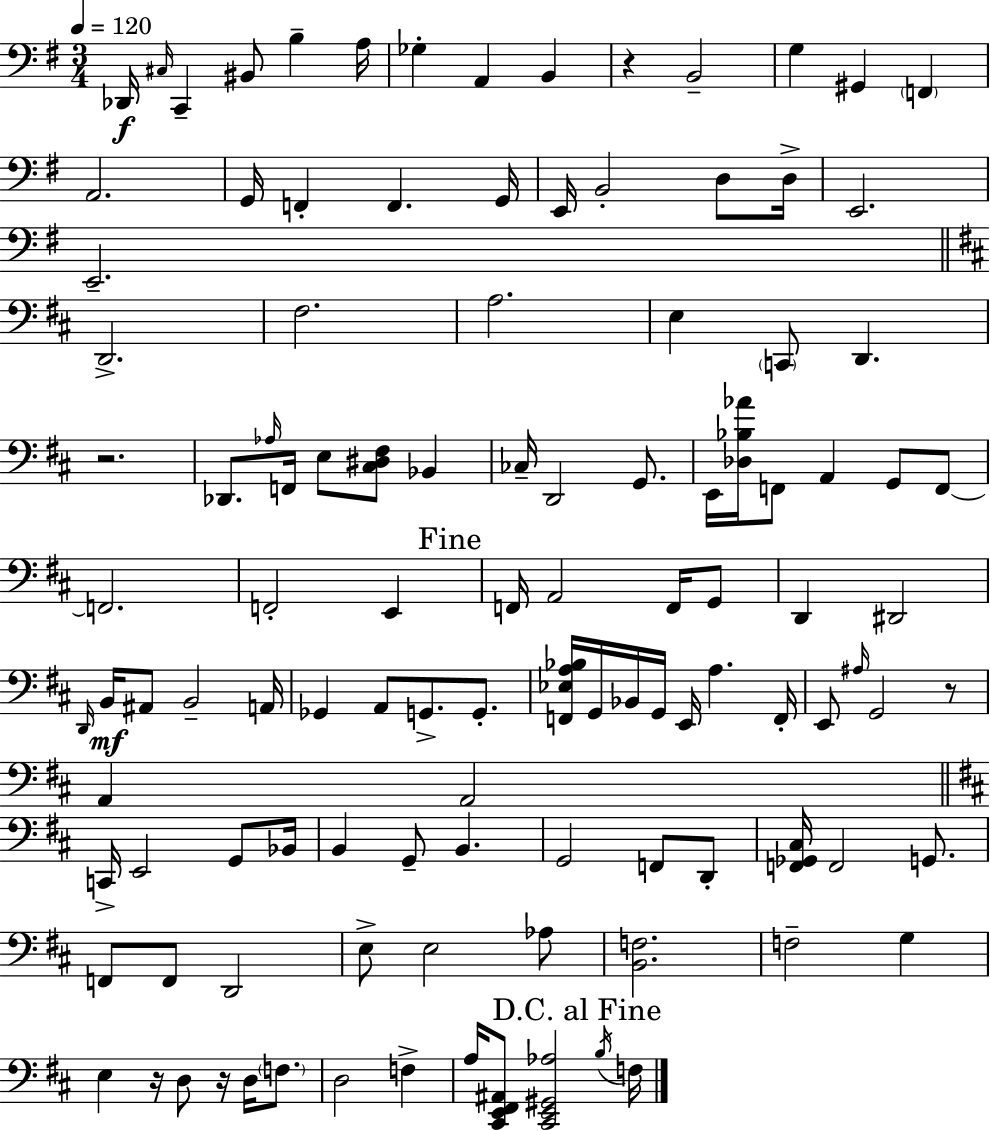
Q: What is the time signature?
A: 3/4